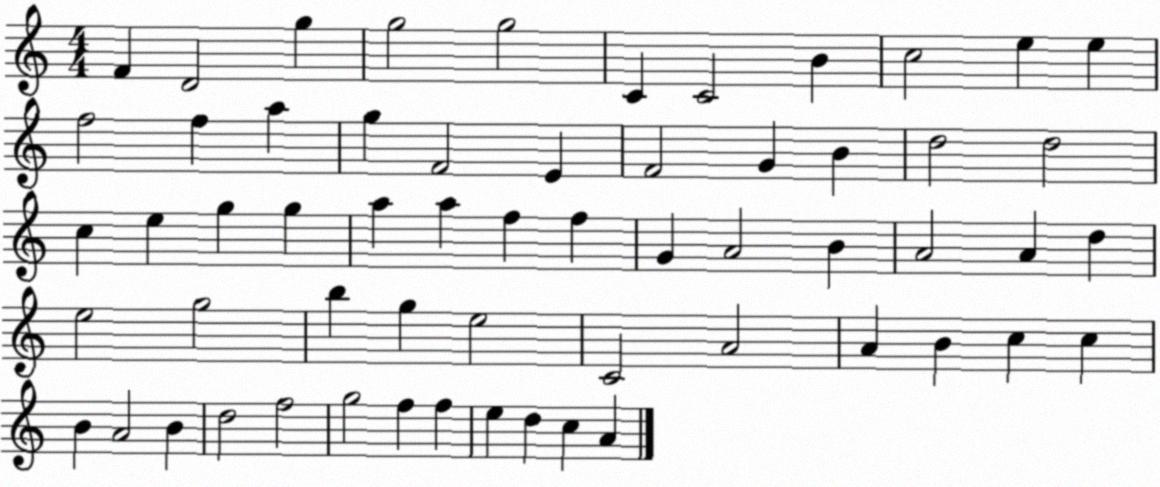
X:1
T:
M:4/4
L:1/8
K:C
F2 D4 g2 | g4 g4 | C2 C4 B2 | c4 e2 e2 |
f4 f2 a2 | g2 F4 E2 | F4 G2 B2 | d4 d4 |
c2 e2 g2 g2 | a2 a2 f2 f2 | G2 A4 B2 | A4 A2 d2 |
e4 g4 | b2 g2 e4 | C4 A4 | A2 B2 c2 c2 |
B2 A4 B2 | d4 f4 | g4 f2 f2 | e2 d2 c2 A2 |]